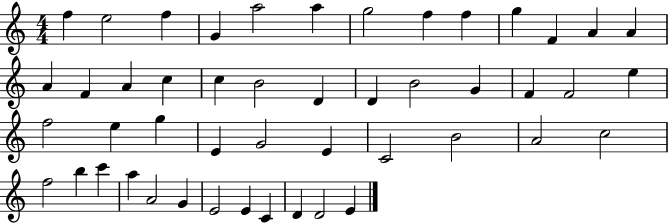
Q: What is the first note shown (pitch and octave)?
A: F5